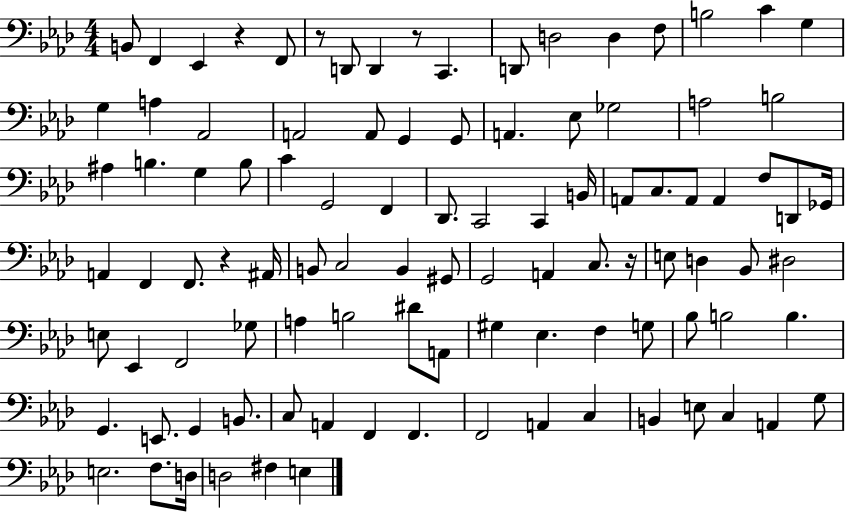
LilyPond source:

{
  \clef bass
  \numericTimeSignature
  \time 4/4
  \key aes \major
  b,8 f,4 ees,4 r4 f,8 | r8 d,8 d,4 r8 c,4. | d,8 d2 d4 f8 | b2 c'4 g4 | \break g4 a4 aes,2 | a,2 a,8 g,4 g,8 | a,4. ees8 ges2 | a2 b2 | \break ais4 b4. g4 b8 | c'4 g,2 f,4 | des,8. c,2 c,4 b,16 | a,8 c8. a,8 a,4 f8 d,8 ges,16 | \break a,4 f,4 f,8. r4 ais,16 | b,8 c2 b,4 gis,8 | g,2 a,4 c8. r16 | e8 d4 bes,8 dis2 | \break e8 ees,4 f,2 ges8 | a4 b2 dis'8 a,8 | gis4 ees4. f4 g8 | bes8 b2 b4. | \break g,4. e,8. g,4 b,8. | c8 a,4 f,4 f,4. | f,2 a,4 c4 | b,4 e8 c4 a,4 g8 | \break e2. f8. d16 | d2 fis4 e4 | \bar "|."
}